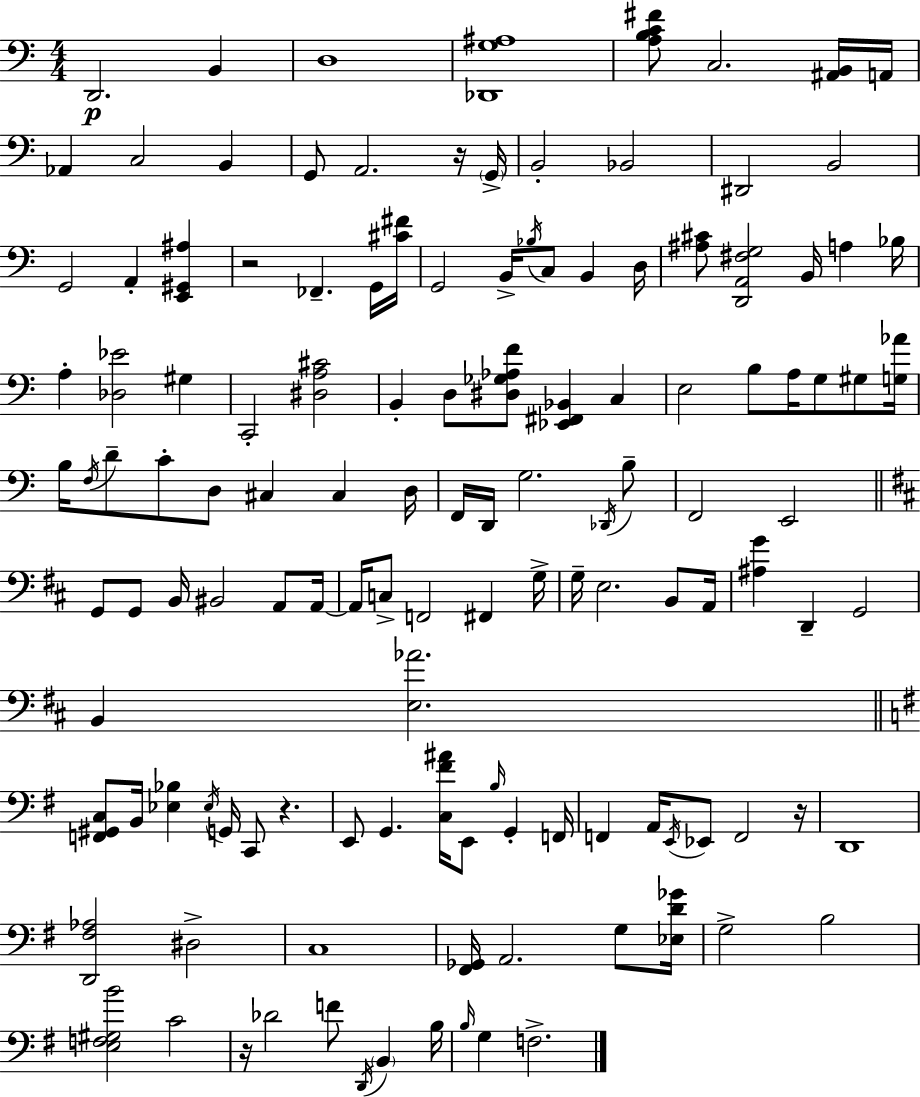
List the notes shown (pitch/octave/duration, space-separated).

D2/h. B2/q D3/w [Db2,G3,A#3]/w [A3,B3,C4,F#4]/e C3/h. [A#2,B2]/s A2/s Ab2/q C3/h B2/q G2/e A2/h. R/s G2/s B2/h Bb2/h D#2/h B2/h G2/h A2/q [E2,G#2,A#3]/q R/h Fb2/q. G2/s [C#4,F#4]/s G2/h B2/s {Bb3/s} C3/e B2/q D3/s [A#3,C#4]/e [D2,A2,F#3,G3]/h B2/s A3/q Bb3/s A3/q [Db3,Eb4]/h G#3/q C2/h [D#3,A3,C#4]/h B2/q D3/e [D#3,Gb3,Ab3,F4]/e [Eb2,F#2,Bb2]/q C3/q E3/h B3/e A3/s G3/e G#3/e [G3,Ab4]/s B3/s {F3/s} D4/e C4/e D3/e C#3/q C#3/q D3/s F2/s D2/s G3/h. {Db2/s} B3/e F2/h E2/h G2/e G2/e B2/s B#2/h A2/e A2/s A2/s C3/e F2/h F#2/q G3/s G3/s E3/h. B2/e A2/s [A#3,G4]/q D2/q G2/h B2/q [E3,Ab4]/h. [F2,G#2,C3]/e B2/s [Eb3,Bb3]/q {Eb3/s} G2/s C2/e R/q. E2/e G2/q. [C3,F#4,A#4]/s E2/e {B3/s} G2/q F2/s F2/q A2/s {E2/s} Eb2/e F2/h R/s D2/w [D2,F#3,Ab3]/h D#3/h C3/w [F#2,Gb2]/s A2/h. G3/e [Eb3,D4,Gb4]/s G3/h B3/h [E3,F3,G#3,B4]/h C4/h R/s Db4/h F4/e {D2/s} B2/q B3/s {B3/s} G3/q F3/h.